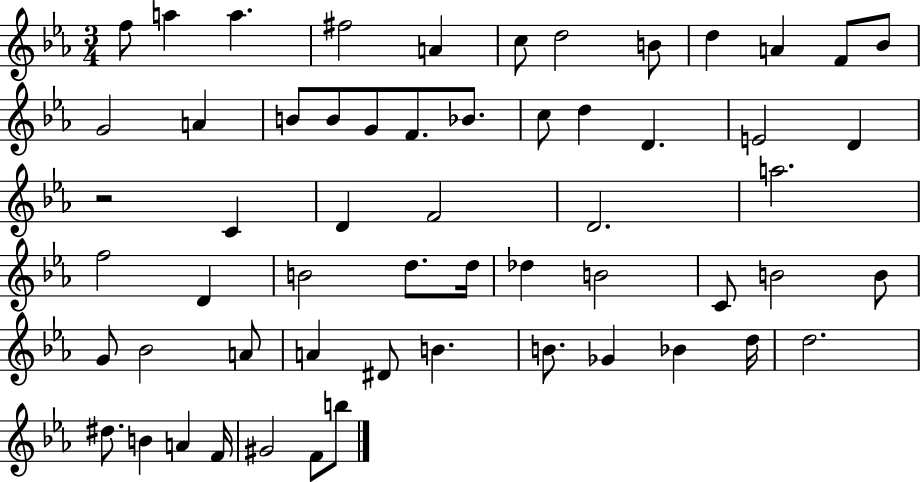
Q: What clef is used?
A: treble